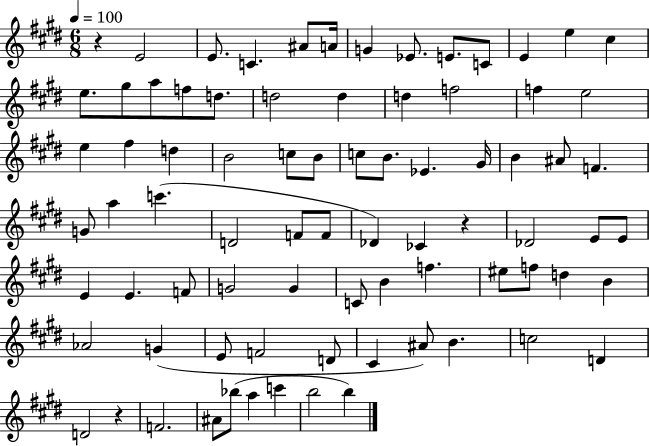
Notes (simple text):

R/q E4/h E4/e. C4/q. A#4/e A4/s G4/q Eb4/e. E4/e. C4/e E4/q E5/q C#5/q E5/e. G#5/e A5/e F5/e D5/e. D5/h D5/q D5/q F5/h F5/q E5/h E5/q F#5/q D5/q B4/h C5/e B4/e C5/e B4/e. Eb4/q. G#4/s B4/q A#4/e F4/q. G4/e A5/q C6/q. D4/h F4/e F4/e Db4/q Cb4/q R/q Db4/h E4/e E4/e E4/q E4/q. F4/e G4/h G4/q C4/e B4/q F5/q. E#5/e F5/e D5/q B4/q Ab4/h G4/q E4/e F4/h D4/e C#4/q A#4/e B4/q. C5/h D4/q D4/h R/q F4/h. A#4/e Bb5/e A5/q C6/q B5/h B5/q